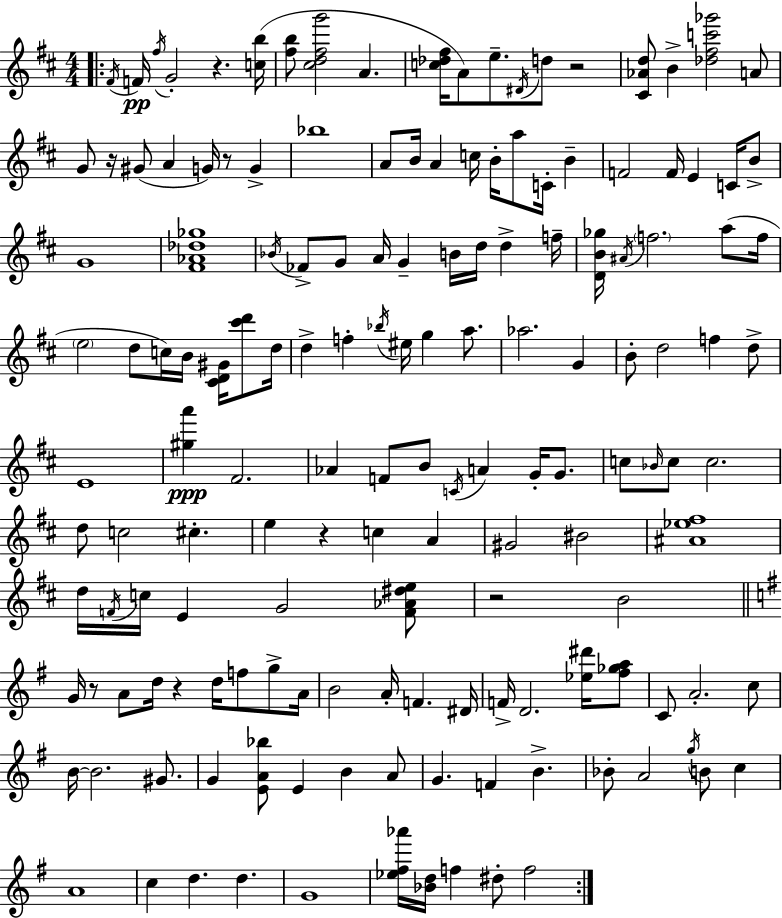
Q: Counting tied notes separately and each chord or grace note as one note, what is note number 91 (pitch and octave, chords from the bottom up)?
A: A4